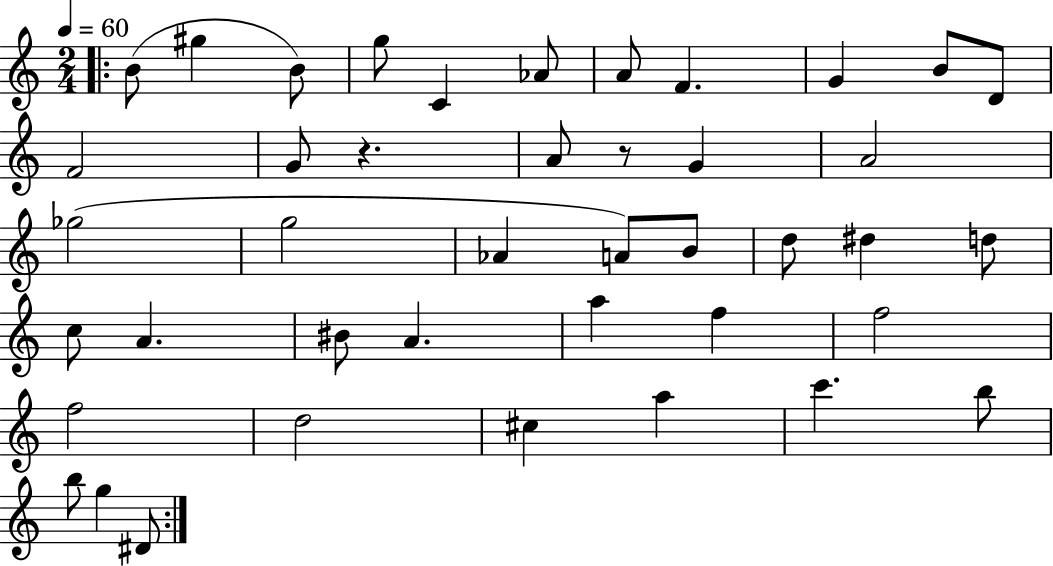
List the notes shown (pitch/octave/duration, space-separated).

B4/e G#5/q B4/e G5/e C4/q Ab4/e A4/e F4/q. G4/q B4/e D4/e F4/h G4/e R/q. A4/e R/e G4/q A4/h Gb5/h G5/h Ab4/q A4/e B4/e D5/e D#5/q D5/e C5/e A4/q. B#4/e A4/q. A5/q F5/q F5/h F5/h D5/h C#5/q A5/q C6/q. B5/e B5/e G5/q D#4/e